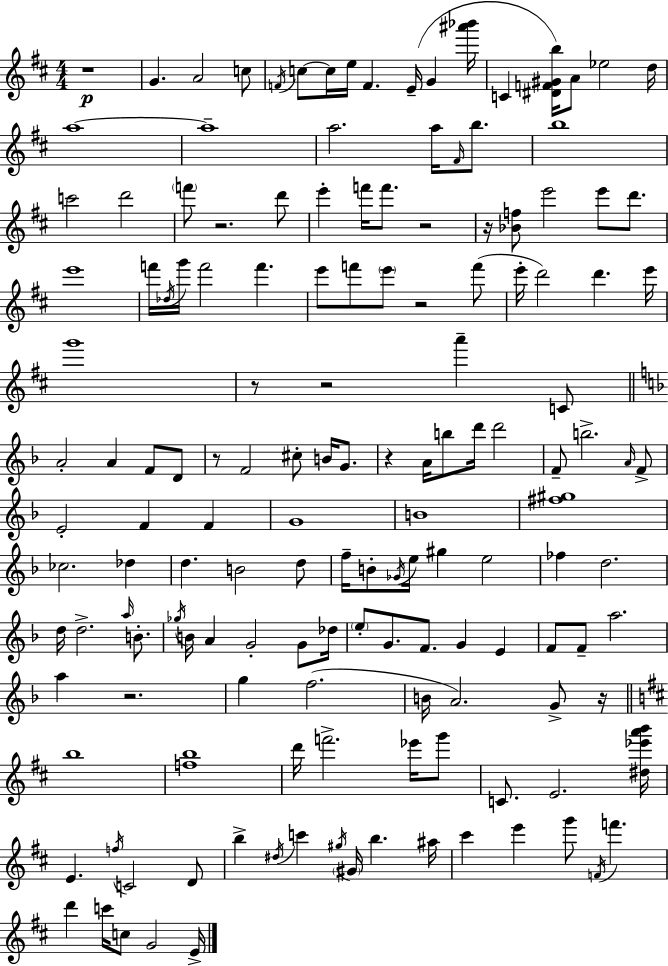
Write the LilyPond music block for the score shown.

{
  \clef treble
  \numericTimeSignature
  \time 4/4
  \key d \major
  r1\p | g'4. a'2 c''8 | \acciaccatura { f'16 } c''8~ c''16 e''16 f'4. e'16--( g'4 <ais''' bes'''>16 | c'4 <dis' f' gis' b''>16) a'8 ees''2 d''16 | \break a''1~ | a''1-- | a''2. a''16 \grace { fis'16 } b''8. | b''1 | \break c'''2 d'''2 | \parenthesize f'''8 r2. d'''8 | e'''4-. f'''16 f'''8. r2 | r16 <bes' f''>8 e'''2 e'''8 d'''8. | \break e'''1 | f'''16 \acciaccatura { des''16 } g'''16 f'''2 f'''4. | e'''8 f'''8 \parenthesize e'''8 r2 f'''8( | e'''16-. d'''2) d'''4. e'''16 | \break g'''1 | r8 r2 a'''4-- c'8 | \bar "||" \break \key f \major a'2-. a'4 f'8 d'8 | r8 f'2 cis''8-. b'16 g'8. | r4 a'16 b''8 d'''16 d'''2 | f'8-- b''2.-> \grace { a'16 } f'8-> | \break e'2-. f'4 f'4 | g'1 | b'1 | <fis'' gis''>1 | \break ces''2. des''4 | d''4. b'2 d''8 | f''16-- b'8-. \acciaccatura { ges'16 } e''16 gis''4 e''2 | fes''4 d''2. | \break d''16 d''2.-> \grace { a''16 } b'8.-. | \acciaccatura { ges''16 } b'16 a'4 g'2-. g'8 des''16 | \parenthesize e''8-. g'8. f'8. g'4 e'4 | f'8 f'8-- a''2. | \break a''4 r2. | g''4 f''2.( | b'16 a'2.) g'8-> r16 | \bar "||" \break \key b \minor b''1 | <f'' b''>1 | d'''16 f'''2.-> ees'''16 g'''8 | c'8. e'2. <dis'' ees''' a''' b'''>16 | \break e'4. \acciaccatura { f''16 } c'2 d'8 | b''4-> \acciaccatura { dis''16 } c'''4 \acciaccatura { gis''16 } \parenthesize gis'16 b''4. ais''16 | cis'''4 e'''4 g'''8 \acciaccatura { f'16 } f'''4. | d'''4 c'''16 c''8 g'2 e'16-> | \break \bar "|."
}